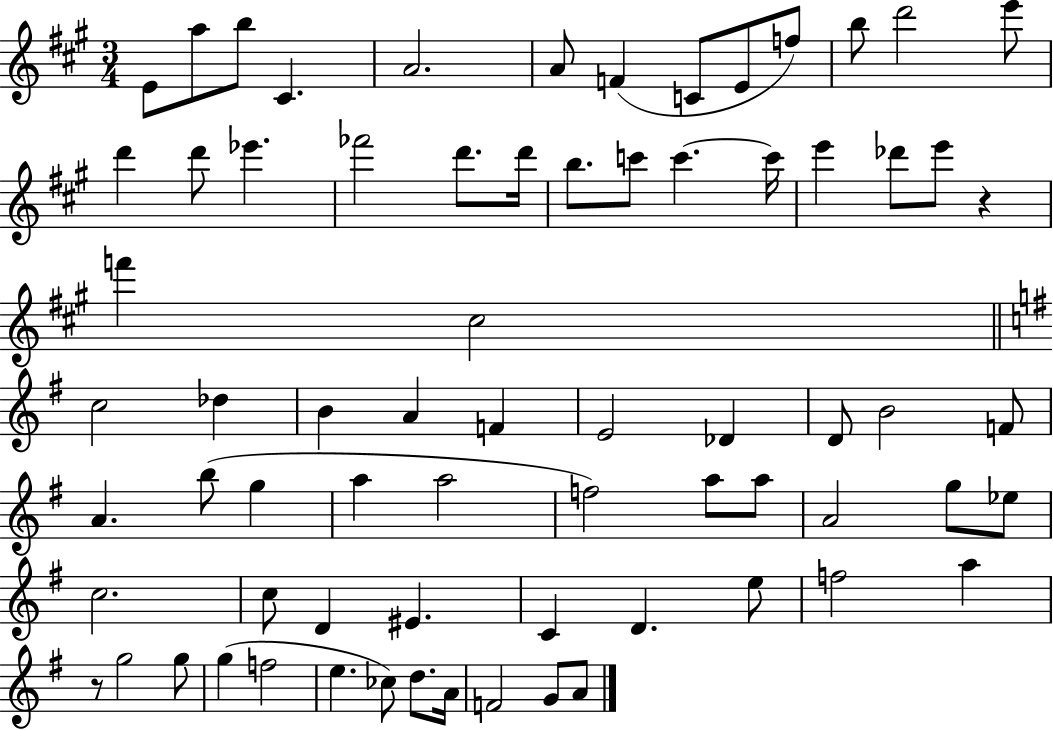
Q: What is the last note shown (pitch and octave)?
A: A4